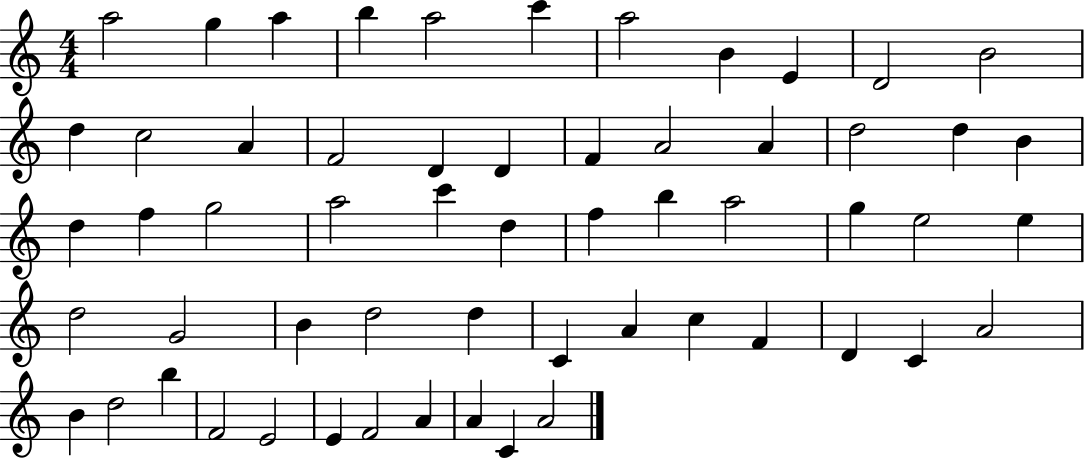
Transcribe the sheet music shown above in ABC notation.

X:1
T:
M:4/4
L:1/8
K:C
a4 g2 a2 | b2 a4 c'2 | a4 B2 E2 | D4 B4 |
d2 c4 A2 | F4 D2 D2 | F2 A4 A2 | d4 d2 B2 |
d2 f2 g4 | a4 c'2 d2 | f2 b2 a4 | g2 e4 e2 |
d4 G4 | B2 d4 d2 | C2 A2 c2 F2 | D2 C2 A4 |
B2 d4 b2 | F4 E4 | E2 F4 A2 | A2 C2 A4 |]